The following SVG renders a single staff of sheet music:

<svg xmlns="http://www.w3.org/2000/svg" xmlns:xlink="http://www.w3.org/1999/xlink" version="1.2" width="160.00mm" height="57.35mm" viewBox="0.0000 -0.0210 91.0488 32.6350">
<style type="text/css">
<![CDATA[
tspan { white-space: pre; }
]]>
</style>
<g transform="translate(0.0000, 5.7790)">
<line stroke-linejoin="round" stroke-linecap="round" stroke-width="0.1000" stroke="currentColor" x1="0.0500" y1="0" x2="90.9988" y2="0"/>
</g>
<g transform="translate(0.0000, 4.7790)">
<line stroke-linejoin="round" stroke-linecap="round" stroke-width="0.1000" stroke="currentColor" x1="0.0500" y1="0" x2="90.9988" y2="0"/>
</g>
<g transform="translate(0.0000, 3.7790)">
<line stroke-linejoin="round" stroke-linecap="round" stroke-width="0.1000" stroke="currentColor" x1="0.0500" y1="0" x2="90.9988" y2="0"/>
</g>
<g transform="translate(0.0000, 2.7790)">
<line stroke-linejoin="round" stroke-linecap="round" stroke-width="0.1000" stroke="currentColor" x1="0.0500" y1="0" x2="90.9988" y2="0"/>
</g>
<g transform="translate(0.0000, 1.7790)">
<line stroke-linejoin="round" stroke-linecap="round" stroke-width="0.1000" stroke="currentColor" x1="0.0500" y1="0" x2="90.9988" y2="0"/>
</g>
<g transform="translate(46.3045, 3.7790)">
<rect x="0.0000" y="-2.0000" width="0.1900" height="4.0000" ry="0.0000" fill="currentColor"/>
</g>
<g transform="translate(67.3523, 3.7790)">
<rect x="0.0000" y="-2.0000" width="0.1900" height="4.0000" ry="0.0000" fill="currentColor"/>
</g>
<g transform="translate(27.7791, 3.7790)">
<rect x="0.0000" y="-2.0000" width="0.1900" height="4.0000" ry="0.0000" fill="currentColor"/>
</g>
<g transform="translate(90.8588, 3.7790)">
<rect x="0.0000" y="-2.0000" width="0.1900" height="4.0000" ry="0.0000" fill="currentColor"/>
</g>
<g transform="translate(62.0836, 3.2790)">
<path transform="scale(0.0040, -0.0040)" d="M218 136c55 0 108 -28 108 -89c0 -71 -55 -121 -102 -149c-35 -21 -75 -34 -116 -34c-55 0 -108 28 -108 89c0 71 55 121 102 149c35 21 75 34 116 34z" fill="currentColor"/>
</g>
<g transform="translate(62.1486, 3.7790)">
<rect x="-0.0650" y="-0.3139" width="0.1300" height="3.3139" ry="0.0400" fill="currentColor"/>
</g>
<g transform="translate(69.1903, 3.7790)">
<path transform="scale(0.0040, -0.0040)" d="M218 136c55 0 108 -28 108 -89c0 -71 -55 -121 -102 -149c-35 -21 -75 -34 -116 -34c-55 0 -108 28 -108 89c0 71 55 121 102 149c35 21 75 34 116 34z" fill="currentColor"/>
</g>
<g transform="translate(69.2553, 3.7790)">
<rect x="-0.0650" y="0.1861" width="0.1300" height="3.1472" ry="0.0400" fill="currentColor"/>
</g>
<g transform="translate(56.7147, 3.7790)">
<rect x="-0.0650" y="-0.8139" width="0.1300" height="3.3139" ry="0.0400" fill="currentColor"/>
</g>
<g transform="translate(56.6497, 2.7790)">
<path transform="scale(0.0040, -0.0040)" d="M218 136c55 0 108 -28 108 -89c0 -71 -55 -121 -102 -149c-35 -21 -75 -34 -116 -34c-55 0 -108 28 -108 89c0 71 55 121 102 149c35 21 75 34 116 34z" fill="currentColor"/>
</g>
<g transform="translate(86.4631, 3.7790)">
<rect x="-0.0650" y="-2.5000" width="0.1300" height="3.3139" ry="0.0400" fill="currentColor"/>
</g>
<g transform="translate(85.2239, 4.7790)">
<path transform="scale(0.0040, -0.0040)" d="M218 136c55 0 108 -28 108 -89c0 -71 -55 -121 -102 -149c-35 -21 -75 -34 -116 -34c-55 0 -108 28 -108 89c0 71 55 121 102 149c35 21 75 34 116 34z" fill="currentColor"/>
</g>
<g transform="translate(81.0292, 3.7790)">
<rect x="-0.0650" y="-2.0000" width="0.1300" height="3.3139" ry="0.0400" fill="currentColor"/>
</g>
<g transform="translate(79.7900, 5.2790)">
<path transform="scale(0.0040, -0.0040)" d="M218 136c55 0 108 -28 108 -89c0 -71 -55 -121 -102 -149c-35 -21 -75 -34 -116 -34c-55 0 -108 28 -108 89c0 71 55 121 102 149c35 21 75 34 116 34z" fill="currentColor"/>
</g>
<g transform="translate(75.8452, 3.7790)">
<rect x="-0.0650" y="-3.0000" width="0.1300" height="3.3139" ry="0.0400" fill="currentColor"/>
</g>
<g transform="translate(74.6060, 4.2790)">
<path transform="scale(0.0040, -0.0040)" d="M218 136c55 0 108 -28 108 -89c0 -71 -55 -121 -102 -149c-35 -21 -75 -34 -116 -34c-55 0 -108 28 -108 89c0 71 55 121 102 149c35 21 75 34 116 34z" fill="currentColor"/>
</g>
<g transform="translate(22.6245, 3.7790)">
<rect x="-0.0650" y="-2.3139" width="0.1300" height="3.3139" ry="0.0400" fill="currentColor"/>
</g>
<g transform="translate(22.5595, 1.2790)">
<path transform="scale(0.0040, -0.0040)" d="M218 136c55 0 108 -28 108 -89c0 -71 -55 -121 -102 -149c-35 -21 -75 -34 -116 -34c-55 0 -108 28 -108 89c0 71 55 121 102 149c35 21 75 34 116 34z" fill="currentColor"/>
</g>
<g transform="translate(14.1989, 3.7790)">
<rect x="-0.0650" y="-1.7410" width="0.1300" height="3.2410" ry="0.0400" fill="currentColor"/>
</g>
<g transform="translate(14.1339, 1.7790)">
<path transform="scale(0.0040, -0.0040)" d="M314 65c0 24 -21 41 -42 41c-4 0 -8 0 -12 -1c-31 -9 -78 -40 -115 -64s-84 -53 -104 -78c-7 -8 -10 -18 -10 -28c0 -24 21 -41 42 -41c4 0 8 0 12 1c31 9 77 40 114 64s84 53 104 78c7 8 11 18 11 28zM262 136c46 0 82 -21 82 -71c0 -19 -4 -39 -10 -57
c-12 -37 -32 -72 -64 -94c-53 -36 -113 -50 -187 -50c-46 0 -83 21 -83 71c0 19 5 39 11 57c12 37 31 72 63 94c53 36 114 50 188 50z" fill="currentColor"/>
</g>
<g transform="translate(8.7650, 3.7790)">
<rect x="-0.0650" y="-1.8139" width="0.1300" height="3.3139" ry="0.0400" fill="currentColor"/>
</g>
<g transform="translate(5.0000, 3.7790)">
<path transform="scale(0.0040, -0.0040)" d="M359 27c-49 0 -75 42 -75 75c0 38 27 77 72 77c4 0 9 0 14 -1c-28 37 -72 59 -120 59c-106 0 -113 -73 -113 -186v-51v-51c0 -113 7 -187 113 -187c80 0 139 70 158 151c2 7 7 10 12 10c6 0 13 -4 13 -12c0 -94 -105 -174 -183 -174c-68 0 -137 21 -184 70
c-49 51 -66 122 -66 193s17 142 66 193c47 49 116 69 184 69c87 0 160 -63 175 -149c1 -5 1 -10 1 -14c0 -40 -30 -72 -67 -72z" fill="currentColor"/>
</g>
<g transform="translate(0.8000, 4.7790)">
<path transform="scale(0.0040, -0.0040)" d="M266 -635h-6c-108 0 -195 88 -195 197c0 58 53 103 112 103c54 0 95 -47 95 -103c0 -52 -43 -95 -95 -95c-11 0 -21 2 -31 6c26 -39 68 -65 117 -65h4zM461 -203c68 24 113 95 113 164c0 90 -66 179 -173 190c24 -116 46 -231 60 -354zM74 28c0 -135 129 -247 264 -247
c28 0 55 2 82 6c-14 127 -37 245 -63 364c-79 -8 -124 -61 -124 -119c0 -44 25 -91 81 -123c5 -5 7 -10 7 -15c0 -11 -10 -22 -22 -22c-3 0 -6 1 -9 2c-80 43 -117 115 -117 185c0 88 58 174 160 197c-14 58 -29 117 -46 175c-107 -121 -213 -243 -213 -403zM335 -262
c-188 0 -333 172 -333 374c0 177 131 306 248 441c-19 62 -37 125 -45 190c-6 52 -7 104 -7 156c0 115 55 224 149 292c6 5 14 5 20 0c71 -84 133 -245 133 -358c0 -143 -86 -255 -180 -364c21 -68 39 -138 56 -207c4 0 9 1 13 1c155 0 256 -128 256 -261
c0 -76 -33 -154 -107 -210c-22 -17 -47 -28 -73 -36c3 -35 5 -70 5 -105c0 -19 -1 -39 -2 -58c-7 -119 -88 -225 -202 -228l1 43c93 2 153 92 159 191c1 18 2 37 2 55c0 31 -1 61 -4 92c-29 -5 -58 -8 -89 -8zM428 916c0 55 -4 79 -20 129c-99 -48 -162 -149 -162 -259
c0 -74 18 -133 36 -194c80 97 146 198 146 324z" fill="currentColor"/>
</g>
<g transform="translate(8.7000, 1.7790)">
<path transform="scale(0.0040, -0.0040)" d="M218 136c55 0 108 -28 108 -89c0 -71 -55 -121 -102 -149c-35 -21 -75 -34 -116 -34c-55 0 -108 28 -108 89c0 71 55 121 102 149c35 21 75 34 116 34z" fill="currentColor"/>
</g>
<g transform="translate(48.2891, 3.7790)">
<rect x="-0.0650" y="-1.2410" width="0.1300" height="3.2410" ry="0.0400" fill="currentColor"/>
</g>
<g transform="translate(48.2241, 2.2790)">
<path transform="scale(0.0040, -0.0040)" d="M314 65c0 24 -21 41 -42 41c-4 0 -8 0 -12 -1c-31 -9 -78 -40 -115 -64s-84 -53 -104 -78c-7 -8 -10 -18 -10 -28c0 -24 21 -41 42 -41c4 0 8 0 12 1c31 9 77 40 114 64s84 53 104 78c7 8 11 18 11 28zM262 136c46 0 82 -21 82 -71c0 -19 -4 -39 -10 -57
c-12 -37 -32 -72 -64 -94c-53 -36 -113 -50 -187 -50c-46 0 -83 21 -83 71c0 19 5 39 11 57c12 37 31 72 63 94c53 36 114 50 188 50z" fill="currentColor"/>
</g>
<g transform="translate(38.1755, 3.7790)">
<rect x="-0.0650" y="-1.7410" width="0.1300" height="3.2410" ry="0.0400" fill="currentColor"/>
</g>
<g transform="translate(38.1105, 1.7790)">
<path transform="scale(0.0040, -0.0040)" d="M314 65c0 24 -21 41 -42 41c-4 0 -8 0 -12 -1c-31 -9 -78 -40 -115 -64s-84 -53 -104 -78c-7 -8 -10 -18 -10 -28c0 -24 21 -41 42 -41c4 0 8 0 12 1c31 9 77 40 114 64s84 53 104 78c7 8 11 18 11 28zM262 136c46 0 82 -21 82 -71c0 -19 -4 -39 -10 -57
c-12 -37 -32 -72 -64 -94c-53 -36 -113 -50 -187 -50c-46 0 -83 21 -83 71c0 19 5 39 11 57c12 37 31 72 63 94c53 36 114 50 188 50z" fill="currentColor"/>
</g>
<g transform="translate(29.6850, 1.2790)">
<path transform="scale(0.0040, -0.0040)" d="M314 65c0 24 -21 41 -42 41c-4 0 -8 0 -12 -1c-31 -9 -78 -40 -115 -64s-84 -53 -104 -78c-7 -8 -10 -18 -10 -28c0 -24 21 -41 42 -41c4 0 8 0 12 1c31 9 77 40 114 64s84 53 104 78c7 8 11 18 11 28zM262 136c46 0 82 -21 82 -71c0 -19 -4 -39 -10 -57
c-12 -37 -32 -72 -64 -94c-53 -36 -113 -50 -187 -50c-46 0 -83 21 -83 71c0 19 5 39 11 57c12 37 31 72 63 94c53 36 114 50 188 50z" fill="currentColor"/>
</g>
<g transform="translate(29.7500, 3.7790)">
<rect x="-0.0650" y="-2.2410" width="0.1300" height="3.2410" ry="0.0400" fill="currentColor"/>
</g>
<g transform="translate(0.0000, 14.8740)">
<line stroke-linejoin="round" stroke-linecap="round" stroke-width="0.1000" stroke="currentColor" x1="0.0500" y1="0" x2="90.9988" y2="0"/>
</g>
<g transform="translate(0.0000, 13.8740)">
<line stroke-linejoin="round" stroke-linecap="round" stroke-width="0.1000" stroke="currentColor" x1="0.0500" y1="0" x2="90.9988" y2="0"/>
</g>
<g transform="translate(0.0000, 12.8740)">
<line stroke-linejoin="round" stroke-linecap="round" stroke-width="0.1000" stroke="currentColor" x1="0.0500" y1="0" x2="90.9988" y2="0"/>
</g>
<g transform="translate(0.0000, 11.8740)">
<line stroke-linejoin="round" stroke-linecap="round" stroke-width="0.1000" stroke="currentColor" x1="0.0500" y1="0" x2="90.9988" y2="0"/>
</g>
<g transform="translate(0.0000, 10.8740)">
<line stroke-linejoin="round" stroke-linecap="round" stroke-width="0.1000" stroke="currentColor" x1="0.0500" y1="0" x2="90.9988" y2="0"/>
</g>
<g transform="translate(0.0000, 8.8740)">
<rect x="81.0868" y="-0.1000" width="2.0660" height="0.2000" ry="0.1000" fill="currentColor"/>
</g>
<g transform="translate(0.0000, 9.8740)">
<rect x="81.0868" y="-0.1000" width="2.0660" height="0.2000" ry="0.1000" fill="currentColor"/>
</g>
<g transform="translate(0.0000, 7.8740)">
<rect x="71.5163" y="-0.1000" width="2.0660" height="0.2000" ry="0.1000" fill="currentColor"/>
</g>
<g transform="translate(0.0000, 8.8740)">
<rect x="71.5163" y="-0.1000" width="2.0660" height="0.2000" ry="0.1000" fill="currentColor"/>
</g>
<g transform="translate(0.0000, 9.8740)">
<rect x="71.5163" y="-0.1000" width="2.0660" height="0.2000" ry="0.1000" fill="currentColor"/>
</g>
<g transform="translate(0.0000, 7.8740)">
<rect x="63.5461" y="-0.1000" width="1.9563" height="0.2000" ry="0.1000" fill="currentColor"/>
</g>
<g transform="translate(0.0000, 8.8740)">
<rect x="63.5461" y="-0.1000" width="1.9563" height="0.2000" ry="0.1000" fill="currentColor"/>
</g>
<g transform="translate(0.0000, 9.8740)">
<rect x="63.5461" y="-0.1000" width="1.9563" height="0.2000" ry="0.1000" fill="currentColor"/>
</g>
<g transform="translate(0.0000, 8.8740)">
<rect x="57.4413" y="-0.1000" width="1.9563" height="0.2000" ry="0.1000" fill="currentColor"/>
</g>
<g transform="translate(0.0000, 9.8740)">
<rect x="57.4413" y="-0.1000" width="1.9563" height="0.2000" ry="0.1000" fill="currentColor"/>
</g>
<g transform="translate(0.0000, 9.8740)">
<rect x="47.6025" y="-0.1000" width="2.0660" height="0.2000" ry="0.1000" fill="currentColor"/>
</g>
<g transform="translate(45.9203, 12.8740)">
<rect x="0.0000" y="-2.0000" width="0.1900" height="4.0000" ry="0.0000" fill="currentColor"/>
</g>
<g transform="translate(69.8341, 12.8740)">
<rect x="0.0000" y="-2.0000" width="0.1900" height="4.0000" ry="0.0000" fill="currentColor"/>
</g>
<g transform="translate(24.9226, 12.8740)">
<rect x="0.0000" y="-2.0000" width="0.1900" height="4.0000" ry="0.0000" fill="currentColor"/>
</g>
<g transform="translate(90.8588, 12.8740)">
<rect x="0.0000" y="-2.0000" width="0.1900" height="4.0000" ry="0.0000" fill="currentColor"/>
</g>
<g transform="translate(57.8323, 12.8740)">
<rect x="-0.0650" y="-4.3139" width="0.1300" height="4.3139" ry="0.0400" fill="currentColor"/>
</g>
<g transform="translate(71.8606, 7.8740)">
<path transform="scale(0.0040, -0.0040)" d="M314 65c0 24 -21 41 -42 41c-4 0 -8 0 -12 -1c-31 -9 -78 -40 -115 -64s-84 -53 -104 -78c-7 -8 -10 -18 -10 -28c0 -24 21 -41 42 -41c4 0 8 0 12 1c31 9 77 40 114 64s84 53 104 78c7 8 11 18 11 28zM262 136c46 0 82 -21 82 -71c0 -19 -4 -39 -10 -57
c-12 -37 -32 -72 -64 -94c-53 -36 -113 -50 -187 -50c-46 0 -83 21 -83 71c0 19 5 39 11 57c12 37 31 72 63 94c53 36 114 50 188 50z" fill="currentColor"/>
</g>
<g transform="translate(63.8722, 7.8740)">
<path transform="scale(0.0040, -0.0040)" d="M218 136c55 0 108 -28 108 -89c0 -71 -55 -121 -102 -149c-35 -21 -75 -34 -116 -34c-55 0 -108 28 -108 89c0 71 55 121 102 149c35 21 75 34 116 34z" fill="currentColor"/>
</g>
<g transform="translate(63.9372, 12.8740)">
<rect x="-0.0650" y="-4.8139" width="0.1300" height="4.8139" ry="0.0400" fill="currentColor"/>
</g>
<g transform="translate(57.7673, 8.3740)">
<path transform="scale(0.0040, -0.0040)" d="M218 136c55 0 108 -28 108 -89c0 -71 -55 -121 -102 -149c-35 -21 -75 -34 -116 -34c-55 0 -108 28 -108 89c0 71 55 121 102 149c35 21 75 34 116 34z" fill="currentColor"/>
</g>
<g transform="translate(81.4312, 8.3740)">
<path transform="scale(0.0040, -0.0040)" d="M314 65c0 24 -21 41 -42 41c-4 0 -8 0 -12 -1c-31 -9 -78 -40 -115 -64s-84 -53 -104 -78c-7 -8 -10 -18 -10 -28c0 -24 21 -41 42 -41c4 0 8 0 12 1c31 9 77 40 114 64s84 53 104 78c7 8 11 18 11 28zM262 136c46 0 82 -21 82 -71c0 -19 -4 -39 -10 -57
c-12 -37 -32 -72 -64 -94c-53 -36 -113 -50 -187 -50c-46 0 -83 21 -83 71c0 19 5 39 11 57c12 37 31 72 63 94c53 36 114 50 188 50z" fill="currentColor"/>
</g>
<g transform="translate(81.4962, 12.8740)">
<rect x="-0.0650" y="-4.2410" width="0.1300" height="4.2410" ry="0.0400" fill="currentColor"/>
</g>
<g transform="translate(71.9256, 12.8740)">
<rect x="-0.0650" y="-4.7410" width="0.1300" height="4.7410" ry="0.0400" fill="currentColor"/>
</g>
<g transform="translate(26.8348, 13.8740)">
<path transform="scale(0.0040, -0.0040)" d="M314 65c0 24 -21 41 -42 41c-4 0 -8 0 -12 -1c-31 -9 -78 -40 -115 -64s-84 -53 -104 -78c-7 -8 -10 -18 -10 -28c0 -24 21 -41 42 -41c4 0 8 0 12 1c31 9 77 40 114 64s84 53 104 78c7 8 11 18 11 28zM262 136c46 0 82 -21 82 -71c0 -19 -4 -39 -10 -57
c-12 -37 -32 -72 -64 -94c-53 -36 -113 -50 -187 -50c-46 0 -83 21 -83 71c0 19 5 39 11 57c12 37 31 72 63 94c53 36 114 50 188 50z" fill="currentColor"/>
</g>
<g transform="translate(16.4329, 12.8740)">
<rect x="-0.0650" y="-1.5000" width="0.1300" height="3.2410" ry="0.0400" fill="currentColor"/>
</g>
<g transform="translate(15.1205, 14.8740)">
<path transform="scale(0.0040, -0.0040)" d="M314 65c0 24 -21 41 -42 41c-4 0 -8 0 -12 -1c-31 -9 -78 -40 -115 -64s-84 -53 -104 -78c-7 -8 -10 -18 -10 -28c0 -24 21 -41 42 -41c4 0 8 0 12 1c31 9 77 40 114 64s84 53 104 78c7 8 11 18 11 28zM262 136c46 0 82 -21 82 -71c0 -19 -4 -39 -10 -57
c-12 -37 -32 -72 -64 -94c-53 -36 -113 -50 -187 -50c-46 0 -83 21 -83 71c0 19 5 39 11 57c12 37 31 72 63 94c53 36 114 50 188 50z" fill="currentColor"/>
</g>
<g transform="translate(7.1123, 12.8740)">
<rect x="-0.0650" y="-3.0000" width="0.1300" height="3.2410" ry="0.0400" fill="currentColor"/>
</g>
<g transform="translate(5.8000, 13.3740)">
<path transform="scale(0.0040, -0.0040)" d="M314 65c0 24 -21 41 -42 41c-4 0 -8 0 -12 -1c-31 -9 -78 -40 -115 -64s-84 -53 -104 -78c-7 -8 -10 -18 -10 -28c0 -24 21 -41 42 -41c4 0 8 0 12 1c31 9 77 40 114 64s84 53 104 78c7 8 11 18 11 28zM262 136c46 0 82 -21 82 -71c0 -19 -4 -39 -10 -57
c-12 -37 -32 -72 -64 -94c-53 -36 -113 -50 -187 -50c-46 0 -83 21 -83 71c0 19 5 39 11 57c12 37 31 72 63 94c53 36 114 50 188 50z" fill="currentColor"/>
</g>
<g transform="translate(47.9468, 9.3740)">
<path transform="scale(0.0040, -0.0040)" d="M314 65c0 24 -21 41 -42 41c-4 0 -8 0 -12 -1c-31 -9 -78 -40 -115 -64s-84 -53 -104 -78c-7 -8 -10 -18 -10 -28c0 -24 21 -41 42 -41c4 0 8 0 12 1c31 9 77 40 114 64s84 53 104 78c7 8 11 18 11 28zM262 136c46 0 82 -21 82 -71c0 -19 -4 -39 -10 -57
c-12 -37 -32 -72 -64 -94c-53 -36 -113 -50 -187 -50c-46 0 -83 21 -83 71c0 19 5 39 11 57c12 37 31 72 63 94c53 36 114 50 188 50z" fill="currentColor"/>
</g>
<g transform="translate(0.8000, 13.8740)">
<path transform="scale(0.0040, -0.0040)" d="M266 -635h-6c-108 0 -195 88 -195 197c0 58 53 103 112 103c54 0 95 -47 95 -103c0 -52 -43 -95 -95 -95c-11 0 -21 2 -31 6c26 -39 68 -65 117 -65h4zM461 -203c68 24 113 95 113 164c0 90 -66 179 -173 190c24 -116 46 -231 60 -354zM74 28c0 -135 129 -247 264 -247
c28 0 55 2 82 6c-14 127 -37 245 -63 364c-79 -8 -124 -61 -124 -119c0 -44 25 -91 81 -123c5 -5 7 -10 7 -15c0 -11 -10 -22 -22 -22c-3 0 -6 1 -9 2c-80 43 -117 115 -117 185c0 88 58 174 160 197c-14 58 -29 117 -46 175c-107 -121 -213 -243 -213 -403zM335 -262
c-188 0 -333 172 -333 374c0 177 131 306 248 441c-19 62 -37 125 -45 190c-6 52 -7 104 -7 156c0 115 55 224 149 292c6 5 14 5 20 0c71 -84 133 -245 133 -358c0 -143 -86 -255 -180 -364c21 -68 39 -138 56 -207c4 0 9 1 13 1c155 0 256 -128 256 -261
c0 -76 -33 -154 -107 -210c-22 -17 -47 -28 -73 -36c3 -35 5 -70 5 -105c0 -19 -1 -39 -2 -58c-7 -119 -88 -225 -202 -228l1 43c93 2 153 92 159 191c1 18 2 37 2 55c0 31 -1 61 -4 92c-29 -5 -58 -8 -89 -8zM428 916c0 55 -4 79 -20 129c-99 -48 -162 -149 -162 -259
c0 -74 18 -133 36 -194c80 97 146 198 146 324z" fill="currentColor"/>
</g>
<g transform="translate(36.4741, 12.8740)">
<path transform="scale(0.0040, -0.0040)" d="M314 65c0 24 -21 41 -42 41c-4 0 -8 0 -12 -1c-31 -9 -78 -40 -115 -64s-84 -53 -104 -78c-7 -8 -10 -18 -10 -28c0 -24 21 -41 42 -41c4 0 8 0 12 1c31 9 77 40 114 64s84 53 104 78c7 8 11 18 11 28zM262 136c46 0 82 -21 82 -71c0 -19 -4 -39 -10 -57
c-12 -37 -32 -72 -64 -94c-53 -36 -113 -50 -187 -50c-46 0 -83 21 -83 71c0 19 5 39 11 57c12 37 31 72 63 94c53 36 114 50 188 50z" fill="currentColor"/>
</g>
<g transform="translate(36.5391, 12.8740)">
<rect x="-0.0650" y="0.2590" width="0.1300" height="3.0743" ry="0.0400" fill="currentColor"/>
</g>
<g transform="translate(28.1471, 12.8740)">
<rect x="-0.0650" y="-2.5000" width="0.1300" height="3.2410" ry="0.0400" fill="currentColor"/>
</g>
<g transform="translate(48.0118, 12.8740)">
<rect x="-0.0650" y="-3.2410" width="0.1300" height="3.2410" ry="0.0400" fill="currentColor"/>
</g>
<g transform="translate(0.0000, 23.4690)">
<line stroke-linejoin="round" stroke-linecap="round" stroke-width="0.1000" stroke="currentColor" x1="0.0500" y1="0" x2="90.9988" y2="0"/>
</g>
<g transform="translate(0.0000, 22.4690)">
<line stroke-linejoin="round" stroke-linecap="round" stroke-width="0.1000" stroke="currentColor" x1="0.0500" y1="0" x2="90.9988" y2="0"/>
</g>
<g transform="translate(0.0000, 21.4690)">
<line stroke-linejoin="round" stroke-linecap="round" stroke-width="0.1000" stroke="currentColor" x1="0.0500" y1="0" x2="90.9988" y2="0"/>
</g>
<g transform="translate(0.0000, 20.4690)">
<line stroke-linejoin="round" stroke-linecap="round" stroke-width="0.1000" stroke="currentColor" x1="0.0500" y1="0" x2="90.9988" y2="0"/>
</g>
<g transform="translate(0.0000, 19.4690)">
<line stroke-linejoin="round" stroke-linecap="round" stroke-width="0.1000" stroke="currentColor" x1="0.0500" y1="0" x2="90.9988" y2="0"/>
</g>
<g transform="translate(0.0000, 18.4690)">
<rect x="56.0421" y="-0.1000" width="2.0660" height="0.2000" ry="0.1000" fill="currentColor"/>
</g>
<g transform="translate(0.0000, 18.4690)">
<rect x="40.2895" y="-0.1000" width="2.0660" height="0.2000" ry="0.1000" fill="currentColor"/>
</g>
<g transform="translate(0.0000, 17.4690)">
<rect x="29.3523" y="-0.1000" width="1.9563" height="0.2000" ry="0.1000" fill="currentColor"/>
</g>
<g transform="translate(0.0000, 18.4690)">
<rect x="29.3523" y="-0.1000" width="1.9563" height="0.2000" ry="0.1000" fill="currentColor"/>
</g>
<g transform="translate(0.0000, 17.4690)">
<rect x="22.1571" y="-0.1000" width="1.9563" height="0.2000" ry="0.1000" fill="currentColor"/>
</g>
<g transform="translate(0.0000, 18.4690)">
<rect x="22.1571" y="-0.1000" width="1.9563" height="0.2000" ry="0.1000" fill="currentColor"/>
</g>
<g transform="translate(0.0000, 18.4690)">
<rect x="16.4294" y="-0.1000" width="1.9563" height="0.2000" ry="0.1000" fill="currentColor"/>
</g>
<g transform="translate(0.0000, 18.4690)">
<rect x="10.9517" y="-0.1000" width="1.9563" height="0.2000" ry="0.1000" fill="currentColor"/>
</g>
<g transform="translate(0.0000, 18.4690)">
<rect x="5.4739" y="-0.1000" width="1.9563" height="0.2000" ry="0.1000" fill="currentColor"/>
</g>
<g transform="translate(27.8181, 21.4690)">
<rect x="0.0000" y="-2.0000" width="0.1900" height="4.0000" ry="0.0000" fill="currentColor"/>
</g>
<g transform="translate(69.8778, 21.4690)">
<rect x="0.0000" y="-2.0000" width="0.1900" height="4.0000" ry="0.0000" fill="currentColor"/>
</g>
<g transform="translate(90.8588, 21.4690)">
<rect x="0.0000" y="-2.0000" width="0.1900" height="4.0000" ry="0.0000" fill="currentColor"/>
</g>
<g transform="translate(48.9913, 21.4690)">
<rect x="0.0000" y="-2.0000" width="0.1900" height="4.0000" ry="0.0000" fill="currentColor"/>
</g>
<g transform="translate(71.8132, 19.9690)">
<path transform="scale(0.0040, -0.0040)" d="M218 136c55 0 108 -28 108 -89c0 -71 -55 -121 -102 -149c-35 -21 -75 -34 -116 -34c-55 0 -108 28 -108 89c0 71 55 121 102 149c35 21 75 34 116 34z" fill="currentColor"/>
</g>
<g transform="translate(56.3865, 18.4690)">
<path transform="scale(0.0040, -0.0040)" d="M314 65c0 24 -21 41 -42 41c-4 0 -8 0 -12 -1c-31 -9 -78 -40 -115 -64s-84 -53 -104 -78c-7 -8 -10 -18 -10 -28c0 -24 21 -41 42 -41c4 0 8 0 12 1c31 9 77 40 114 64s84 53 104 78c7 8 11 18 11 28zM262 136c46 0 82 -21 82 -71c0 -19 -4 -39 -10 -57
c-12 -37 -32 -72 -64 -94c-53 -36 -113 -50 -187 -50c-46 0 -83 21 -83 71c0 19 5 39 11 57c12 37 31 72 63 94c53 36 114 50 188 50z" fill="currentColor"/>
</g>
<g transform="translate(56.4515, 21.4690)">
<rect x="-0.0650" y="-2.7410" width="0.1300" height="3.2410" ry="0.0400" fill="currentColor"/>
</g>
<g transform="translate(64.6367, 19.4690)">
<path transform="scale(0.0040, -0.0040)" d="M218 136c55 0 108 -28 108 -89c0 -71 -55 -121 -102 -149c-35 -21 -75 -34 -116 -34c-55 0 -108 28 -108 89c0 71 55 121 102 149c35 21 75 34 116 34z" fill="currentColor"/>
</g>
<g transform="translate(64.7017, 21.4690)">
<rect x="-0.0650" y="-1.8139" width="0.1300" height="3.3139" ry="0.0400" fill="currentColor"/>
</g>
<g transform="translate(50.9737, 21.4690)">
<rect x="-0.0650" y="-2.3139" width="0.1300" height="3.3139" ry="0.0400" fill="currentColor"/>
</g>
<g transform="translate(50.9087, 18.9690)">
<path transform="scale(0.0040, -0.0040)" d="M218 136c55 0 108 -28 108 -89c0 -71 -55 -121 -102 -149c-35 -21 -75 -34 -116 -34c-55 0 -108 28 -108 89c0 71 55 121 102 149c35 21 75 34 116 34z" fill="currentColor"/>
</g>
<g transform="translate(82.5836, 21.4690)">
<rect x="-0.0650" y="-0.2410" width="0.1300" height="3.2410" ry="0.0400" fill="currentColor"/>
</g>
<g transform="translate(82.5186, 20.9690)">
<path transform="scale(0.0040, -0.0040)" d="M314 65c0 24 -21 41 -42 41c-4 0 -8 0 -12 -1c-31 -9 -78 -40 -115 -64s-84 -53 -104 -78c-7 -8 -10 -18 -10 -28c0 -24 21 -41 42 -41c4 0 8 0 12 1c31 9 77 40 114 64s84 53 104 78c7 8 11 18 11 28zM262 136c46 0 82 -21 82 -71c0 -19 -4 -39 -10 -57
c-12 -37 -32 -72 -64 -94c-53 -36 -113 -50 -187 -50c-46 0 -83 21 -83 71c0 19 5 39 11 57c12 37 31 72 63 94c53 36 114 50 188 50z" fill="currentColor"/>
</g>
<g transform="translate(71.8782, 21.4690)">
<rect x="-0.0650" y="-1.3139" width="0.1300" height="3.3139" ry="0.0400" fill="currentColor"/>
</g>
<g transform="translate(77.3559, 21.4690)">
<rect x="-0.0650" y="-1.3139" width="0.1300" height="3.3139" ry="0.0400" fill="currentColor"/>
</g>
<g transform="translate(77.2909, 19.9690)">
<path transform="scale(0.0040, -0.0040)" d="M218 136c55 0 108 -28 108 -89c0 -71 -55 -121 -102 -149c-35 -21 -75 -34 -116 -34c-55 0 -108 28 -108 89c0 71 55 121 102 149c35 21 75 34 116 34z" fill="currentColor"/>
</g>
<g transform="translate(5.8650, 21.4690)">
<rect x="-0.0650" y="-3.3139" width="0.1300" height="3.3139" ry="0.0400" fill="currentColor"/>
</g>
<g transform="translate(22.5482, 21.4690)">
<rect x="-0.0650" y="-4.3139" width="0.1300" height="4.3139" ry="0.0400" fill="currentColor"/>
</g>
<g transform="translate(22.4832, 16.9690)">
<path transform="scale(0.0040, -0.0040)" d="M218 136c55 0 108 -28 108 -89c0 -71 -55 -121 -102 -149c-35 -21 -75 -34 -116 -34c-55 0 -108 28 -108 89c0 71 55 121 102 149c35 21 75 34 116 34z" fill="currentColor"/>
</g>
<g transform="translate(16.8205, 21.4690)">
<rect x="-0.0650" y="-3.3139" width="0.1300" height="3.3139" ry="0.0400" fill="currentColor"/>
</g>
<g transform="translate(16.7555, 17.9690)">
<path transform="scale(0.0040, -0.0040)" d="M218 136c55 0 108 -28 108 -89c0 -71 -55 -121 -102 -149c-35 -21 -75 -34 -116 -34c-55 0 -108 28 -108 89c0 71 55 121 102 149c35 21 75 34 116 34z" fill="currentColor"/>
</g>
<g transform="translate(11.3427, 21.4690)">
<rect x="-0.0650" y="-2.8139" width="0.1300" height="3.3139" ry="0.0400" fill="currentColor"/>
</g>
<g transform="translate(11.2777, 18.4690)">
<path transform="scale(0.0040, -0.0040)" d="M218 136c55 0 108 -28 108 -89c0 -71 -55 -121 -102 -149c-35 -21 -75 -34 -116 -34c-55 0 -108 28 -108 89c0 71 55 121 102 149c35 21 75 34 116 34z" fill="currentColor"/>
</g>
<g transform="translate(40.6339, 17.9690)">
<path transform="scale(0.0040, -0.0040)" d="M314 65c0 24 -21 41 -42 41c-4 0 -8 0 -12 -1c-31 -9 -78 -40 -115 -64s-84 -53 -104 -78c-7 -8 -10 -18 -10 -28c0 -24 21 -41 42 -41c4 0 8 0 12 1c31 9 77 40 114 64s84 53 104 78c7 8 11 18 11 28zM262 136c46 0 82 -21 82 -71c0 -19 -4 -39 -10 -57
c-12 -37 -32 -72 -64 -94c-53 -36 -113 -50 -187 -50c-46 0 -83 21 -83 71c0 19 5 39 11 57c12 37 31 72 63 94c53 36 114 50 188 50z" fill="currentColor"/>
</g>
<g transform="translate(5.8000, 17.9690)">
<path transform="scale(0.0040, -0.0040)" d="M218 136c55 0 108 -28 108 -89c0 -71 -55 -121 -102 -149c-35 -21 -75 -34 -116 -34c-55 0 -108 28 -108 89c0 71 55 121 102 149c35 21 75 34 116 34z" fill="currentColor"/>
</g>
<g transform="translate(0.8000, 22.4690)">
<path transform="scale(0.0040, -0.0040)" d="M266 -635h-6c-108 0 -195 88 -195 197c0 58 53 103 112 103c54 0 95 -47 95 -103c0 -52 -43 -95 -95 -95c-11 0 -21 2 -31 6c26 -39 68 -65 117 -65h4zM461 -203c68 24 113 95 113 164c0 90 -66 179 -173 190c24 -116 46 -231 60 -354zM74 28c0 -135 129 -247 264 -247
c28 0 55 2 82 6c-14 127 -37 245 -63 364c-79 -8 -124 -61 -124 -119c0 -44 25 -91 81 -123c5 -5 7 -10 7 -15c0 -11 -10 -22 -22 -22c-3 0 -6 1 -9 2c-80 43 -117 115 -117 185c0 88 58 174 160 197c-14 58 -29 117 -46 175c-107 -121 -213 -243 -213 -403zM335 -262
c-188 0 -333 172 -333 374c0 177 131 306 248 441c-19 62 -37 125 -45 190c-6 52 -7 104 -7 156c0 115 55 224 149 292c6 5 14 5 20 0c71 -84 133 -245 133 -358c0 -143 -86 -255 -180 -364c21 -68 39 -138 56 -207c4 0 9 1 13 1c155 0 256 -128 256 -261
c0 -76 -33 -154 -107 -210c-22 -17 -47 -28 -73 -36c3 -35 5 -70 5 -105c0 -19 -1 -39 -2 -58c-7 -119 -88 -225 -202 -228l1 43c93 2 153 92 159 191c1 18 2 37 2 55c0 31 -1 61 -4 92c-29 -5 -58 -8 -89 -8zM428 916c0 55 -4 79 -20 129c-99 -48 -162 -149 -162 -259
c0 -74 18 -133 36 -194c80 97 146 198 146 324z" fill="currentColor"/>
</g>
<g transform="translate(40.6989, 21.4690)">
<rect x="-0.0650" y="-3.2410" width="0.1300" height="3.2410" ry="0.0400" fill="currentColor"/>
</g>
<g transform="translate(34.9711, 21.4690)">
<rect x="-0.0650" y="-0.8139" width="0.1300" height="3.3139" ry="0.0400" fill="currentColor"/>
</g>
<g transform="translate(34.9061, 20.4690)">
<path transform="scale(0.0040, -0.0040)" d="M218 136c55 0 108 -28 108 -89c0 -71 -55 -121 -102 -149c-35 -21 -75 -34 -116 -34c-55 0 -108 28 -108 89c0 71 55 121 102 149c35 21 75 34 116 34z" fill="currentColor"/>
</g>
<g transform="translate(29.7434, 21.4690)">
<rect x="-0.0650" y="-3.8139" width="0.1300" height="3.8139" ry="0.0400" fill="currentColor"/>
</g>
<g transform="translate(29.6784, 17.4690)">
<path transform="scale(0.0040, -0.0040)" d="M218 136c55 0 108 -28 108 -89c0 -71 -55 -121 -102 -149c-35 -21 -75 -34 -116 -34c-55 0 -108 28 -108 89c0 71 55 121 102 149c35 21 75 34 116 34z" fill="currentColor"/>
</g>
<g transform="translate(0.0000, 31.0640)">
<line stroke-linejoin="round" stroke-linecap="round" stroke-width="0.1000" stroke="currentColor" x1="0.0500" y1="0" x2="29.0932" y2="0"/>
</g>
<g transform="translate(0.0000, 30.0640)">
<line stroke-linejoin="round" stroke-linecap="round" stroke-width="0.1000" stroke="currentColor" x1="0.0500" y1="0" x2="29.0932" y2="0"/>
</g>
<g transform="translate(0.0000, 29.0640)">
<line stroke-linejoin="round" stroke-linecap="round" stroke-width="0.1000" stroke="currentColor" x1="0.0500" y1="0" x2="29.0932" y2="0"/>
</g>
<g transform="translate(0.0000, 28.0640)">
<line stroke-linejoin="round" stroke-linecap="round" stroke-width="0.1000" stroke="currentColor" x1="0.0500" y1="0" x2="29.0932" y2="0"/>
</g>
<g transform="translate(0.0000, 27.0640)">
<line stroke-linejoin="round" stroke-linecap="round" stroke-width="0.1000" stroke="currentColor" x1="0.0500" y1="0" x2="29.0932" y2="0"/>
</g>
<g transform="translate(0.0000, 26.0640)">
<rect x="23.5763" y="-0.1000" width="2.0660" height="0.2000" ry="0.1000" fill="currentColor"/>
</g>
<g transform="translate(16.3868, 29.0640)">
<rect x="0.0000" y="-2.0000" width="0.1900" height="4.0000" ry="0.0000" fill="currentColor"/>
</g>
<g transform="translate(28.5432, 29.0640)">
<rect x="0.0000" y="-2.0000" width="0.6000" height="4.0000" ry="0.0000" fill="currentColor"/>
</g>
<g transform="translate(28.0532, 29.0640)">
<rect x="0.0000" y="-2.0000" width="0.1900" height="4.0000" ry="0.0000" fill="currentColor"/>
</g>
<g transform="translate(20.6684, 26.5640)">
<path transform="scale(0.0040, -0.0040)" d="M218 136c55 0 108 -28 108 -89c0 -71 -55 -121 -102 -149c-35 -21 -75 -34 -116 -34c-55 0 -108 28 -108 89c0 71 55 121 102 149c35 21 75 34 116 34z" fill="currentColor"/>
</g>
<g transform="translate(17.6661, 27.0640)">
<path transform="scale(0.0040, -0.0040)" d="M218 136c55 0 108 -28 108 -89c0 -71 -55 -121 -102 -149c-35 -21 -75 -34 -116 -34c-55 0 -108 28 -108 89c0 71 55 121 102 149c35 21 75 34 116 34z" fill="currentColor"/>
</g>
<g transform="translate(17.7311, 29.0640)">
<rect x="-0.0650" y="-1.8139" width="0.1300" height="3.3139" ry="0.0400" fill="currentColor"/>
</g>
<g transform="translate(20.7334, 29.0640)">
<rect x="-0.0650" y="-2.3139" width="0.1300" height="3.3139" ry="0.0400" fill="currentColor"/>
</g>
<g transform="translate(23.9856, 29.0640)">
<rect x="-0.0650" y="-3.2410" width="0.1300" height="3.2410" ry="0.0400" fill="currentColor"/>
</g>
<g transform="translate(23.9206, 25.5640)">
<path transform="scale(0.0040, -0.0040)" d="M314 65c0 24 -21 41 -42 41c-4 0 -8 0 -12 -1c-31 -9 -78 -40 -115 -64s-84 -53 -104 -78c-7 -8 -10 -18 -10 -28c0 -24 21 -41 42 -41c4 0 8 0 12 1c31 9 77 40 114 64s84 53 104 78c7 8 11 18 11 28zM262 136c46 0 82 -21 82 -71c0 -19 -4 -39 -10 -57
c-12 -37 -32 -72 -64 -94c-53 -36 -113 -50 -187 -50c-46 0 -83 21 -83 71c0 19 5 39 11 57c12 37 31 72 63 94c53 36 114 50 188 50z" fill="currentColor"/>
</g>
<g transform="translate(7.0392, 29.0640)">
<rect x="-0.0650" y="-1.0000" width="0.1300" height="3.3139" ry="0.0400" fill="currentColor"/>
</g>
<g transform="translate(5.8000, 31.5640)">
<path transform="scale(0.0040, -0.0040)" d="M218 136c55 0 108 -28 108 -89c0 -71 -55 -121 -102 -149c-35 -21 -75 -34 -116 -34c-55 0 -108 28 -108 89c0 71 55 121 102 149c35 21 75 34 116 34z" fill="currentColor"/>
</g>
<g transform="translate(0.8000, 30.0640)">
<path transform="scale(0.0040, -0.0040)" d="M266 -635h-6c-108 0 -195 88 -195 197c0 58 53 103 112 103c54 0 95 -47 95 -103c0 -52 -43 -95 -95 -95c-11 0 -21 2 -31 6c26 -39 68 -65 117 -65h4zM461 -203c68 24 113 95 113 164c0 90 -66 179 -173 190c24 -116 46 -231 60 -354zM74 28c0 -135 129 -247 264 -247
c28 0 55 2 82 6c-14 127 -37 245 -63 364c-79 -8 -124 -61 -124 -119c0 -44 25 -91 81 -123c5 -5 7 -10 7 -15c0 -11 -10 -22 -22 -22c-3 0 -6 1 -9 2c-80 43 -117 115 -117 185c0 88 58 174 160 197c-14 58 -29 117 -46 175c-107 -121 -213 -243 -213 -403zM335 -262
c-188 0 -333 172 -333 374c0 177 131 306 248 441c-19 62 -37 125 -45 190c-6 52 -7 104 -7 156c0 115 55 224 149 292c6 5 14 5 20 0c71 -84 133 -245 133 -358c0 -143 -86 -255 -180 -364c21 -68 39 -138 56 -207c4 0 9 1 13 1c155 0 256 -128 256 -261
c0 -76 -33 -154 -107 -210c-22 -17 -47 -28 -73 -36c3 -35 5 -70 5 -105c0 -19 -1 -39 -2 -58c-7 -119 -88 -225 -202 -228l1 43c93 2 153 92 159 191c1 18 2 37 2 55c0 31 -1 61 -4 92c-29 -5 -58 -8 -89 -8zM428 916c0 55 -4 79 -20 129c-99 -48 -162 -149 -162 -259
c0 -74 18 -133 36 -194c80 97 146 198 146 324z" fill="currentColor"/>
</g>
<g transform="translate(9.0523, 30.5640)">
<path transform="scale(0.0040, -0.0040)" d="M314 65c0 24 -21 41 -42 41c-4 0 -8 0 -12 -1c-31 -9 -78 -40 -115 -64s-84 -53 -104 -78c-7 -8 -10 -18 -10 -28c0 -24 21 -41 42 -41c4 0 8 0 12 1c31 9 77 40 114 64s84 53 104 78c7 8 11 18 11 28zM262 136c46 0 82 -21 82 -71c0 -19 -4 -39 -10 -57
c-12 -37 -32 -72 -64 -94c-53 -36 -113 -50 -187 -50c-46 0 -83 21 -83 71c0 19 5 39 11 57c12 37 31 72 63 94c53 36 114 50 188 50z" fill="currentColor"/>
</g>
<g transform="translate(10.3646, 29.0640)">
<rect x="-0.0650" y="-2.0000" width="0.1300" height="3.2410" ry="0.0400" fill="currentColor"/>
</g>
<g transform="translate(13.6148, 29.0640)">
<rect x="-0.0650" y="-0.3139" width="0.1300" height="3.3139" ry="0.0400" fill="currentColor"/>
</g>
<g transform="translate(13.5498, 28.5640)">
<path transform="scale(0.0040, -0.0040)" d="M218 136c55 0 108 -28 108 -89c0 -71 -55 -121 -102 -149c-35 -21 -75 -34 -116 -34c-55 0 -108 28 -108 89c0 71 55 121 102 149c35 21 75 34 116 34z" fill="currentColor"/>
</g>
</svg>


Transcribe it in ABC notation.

X:1
T:
M:C
L:1/8
K:C
f2 f4 g2 | g4 f4 | e4 d2 c2 | B2 A2 F2 G2 |
A4 E4 | G4 B4 | b4 d'2 e'2 | e'4 d'4 |
b2 a2 b2 d'2 | c'2 d2 b4 | g2 a4 f2 | e2 e2 c4 |
D2 F4 c2 | f2 g2 b4 |]